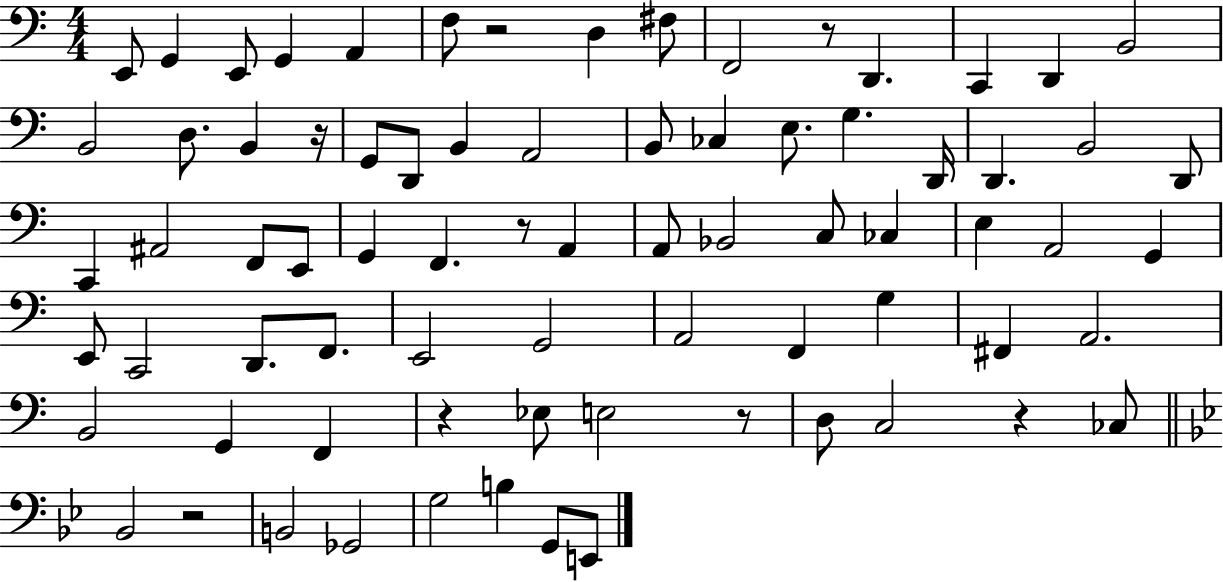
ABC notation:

X:1
T:
M:4/4
L:1/8
K:C clef=bass
E,, G,,2 E,, G,,2 A,,2 | F, z4 D,2 ^F, | F,,4 z D,,3 | C,,2 D,,2 B,,4 |
B,,4 D,3/2 B,,2 z/2 | G,, D,, B,,2 A,,4 | B,, _C,2 E,3/2 G,3 D,,/2 | D,,3 B,,4 D,, |
C,,2 ^A,,4 F,, E,, | G,,2 F,,3 z A,,2 | A,, _B,,4 C, _C,2 | E,2 A,,4 G,,2 |
E,, C,,4 D,,3/2 F,,3/2 | E,,4 G,,4 | A,,4 F,,2 G,2 | ^F,,2 A,,6 |
B,,4 G,,2 F,,2 | z2 _E, =E,4 z | D, C,4 z2 _C, ||
K:Bb clef=bass
B,,4 z4 | =B,,4 _G,,4 | G,4 =B,2 G,, =E,, |]